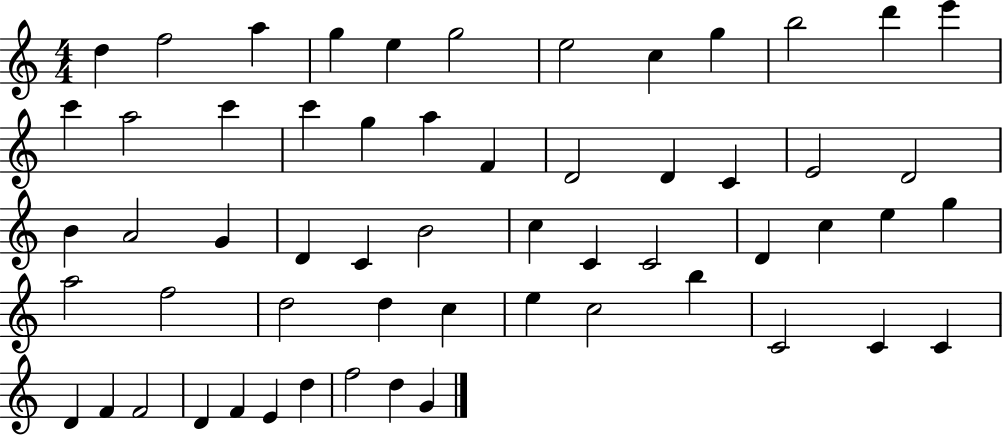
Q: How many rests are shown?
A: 0